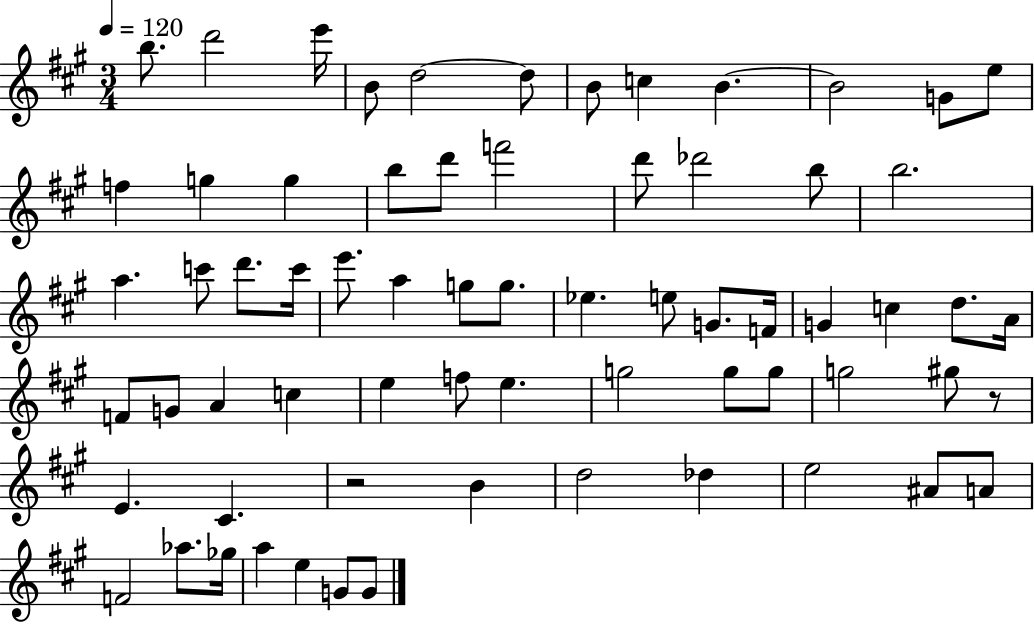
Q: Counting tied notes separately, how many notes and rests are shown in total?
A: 67